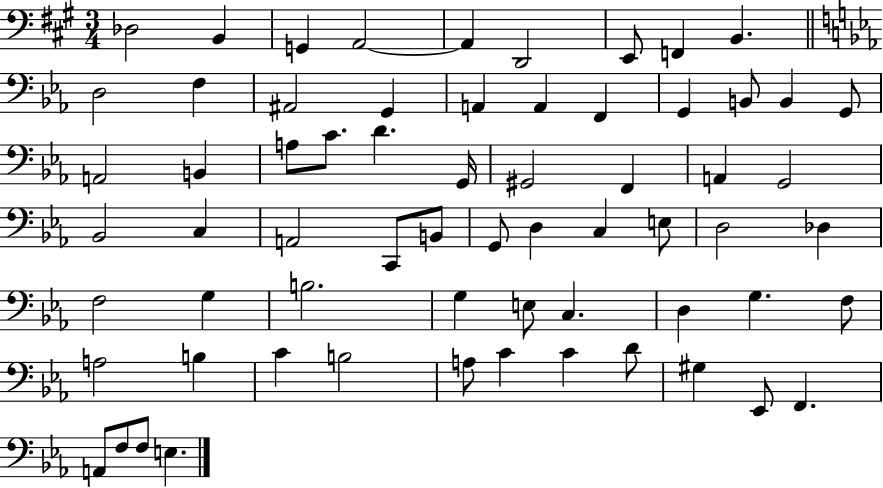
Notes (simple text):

Db3/h B2/q G2/q A2/h A2/q D2/h E2/e F2/q B2/q. D3/h F3/q A#2/h G2/q A2/q A2/q F2/q G2/q B2/e B2/q G2/e A2/h B2/q A3/e C4/e. D4/q. G2/s G#2/h F2/q A2/q G2/h Bb2/h C3/q A2/h C2/e B2/e G2/e D3/q C3/q E3/e D3/h Db3/q F3/h G3/q B3/h. G3/q E3/e C3/q. D3/q G3/q. F3/e A3/h B3/q C4/q B3/h A3/e C4/q C4/q D4/e G#3/q Eb2/e F2/q. A2/e F3/e F3/e E3/q.